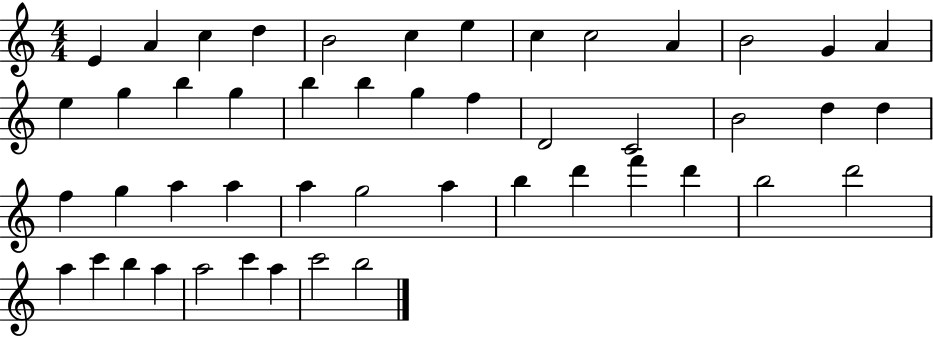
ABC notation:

X:1
T:
M:4/4
L:1/8
K:C
E2 A2 c2 d2 | B4 c2 e2 | c2 c4 A2 | B4 G2 A2 |
e2 g2 b2 g2 | b2 b2 g2 f2 | D4 C4 | B4 d2 d2 |
f2 g2 a2 a2 | a2 g4 a2 | b2 d'2 f'2 d'2 | b4 d'4 |
a2 c'2 b2 a2 | a4 c'2 a2 | c'4 b4 |]